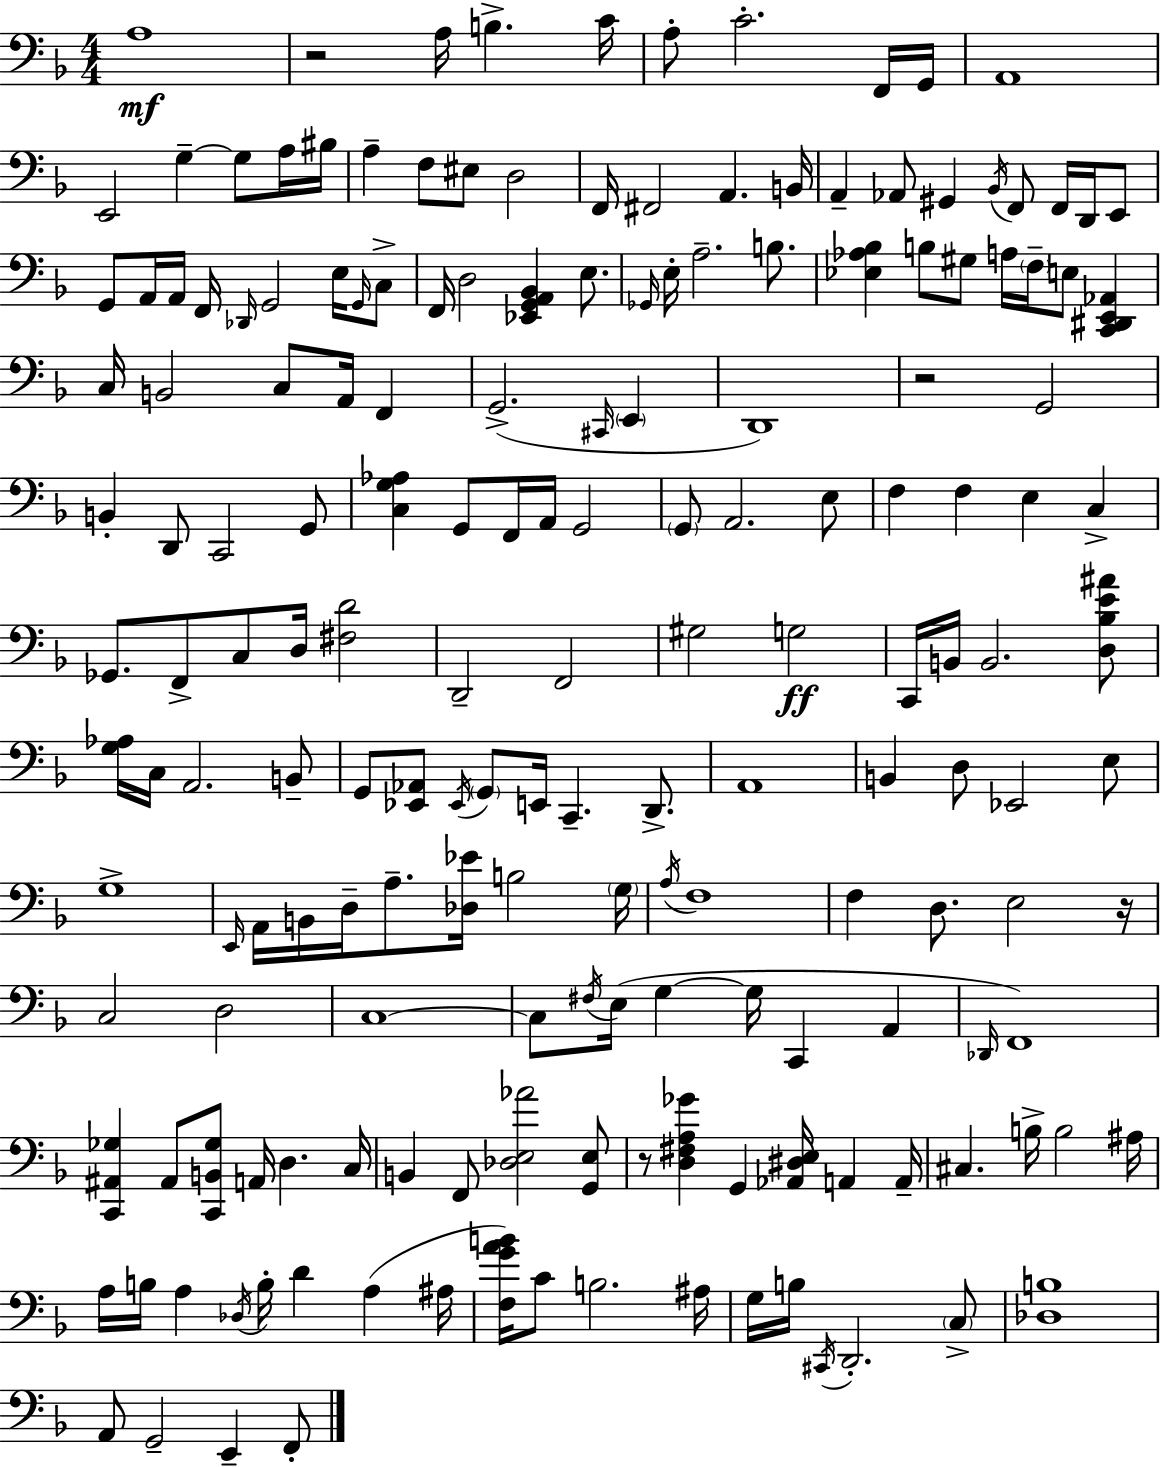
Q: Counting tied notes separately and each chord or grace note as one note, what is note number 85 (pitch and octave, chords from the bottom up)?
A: [F#3,D4]